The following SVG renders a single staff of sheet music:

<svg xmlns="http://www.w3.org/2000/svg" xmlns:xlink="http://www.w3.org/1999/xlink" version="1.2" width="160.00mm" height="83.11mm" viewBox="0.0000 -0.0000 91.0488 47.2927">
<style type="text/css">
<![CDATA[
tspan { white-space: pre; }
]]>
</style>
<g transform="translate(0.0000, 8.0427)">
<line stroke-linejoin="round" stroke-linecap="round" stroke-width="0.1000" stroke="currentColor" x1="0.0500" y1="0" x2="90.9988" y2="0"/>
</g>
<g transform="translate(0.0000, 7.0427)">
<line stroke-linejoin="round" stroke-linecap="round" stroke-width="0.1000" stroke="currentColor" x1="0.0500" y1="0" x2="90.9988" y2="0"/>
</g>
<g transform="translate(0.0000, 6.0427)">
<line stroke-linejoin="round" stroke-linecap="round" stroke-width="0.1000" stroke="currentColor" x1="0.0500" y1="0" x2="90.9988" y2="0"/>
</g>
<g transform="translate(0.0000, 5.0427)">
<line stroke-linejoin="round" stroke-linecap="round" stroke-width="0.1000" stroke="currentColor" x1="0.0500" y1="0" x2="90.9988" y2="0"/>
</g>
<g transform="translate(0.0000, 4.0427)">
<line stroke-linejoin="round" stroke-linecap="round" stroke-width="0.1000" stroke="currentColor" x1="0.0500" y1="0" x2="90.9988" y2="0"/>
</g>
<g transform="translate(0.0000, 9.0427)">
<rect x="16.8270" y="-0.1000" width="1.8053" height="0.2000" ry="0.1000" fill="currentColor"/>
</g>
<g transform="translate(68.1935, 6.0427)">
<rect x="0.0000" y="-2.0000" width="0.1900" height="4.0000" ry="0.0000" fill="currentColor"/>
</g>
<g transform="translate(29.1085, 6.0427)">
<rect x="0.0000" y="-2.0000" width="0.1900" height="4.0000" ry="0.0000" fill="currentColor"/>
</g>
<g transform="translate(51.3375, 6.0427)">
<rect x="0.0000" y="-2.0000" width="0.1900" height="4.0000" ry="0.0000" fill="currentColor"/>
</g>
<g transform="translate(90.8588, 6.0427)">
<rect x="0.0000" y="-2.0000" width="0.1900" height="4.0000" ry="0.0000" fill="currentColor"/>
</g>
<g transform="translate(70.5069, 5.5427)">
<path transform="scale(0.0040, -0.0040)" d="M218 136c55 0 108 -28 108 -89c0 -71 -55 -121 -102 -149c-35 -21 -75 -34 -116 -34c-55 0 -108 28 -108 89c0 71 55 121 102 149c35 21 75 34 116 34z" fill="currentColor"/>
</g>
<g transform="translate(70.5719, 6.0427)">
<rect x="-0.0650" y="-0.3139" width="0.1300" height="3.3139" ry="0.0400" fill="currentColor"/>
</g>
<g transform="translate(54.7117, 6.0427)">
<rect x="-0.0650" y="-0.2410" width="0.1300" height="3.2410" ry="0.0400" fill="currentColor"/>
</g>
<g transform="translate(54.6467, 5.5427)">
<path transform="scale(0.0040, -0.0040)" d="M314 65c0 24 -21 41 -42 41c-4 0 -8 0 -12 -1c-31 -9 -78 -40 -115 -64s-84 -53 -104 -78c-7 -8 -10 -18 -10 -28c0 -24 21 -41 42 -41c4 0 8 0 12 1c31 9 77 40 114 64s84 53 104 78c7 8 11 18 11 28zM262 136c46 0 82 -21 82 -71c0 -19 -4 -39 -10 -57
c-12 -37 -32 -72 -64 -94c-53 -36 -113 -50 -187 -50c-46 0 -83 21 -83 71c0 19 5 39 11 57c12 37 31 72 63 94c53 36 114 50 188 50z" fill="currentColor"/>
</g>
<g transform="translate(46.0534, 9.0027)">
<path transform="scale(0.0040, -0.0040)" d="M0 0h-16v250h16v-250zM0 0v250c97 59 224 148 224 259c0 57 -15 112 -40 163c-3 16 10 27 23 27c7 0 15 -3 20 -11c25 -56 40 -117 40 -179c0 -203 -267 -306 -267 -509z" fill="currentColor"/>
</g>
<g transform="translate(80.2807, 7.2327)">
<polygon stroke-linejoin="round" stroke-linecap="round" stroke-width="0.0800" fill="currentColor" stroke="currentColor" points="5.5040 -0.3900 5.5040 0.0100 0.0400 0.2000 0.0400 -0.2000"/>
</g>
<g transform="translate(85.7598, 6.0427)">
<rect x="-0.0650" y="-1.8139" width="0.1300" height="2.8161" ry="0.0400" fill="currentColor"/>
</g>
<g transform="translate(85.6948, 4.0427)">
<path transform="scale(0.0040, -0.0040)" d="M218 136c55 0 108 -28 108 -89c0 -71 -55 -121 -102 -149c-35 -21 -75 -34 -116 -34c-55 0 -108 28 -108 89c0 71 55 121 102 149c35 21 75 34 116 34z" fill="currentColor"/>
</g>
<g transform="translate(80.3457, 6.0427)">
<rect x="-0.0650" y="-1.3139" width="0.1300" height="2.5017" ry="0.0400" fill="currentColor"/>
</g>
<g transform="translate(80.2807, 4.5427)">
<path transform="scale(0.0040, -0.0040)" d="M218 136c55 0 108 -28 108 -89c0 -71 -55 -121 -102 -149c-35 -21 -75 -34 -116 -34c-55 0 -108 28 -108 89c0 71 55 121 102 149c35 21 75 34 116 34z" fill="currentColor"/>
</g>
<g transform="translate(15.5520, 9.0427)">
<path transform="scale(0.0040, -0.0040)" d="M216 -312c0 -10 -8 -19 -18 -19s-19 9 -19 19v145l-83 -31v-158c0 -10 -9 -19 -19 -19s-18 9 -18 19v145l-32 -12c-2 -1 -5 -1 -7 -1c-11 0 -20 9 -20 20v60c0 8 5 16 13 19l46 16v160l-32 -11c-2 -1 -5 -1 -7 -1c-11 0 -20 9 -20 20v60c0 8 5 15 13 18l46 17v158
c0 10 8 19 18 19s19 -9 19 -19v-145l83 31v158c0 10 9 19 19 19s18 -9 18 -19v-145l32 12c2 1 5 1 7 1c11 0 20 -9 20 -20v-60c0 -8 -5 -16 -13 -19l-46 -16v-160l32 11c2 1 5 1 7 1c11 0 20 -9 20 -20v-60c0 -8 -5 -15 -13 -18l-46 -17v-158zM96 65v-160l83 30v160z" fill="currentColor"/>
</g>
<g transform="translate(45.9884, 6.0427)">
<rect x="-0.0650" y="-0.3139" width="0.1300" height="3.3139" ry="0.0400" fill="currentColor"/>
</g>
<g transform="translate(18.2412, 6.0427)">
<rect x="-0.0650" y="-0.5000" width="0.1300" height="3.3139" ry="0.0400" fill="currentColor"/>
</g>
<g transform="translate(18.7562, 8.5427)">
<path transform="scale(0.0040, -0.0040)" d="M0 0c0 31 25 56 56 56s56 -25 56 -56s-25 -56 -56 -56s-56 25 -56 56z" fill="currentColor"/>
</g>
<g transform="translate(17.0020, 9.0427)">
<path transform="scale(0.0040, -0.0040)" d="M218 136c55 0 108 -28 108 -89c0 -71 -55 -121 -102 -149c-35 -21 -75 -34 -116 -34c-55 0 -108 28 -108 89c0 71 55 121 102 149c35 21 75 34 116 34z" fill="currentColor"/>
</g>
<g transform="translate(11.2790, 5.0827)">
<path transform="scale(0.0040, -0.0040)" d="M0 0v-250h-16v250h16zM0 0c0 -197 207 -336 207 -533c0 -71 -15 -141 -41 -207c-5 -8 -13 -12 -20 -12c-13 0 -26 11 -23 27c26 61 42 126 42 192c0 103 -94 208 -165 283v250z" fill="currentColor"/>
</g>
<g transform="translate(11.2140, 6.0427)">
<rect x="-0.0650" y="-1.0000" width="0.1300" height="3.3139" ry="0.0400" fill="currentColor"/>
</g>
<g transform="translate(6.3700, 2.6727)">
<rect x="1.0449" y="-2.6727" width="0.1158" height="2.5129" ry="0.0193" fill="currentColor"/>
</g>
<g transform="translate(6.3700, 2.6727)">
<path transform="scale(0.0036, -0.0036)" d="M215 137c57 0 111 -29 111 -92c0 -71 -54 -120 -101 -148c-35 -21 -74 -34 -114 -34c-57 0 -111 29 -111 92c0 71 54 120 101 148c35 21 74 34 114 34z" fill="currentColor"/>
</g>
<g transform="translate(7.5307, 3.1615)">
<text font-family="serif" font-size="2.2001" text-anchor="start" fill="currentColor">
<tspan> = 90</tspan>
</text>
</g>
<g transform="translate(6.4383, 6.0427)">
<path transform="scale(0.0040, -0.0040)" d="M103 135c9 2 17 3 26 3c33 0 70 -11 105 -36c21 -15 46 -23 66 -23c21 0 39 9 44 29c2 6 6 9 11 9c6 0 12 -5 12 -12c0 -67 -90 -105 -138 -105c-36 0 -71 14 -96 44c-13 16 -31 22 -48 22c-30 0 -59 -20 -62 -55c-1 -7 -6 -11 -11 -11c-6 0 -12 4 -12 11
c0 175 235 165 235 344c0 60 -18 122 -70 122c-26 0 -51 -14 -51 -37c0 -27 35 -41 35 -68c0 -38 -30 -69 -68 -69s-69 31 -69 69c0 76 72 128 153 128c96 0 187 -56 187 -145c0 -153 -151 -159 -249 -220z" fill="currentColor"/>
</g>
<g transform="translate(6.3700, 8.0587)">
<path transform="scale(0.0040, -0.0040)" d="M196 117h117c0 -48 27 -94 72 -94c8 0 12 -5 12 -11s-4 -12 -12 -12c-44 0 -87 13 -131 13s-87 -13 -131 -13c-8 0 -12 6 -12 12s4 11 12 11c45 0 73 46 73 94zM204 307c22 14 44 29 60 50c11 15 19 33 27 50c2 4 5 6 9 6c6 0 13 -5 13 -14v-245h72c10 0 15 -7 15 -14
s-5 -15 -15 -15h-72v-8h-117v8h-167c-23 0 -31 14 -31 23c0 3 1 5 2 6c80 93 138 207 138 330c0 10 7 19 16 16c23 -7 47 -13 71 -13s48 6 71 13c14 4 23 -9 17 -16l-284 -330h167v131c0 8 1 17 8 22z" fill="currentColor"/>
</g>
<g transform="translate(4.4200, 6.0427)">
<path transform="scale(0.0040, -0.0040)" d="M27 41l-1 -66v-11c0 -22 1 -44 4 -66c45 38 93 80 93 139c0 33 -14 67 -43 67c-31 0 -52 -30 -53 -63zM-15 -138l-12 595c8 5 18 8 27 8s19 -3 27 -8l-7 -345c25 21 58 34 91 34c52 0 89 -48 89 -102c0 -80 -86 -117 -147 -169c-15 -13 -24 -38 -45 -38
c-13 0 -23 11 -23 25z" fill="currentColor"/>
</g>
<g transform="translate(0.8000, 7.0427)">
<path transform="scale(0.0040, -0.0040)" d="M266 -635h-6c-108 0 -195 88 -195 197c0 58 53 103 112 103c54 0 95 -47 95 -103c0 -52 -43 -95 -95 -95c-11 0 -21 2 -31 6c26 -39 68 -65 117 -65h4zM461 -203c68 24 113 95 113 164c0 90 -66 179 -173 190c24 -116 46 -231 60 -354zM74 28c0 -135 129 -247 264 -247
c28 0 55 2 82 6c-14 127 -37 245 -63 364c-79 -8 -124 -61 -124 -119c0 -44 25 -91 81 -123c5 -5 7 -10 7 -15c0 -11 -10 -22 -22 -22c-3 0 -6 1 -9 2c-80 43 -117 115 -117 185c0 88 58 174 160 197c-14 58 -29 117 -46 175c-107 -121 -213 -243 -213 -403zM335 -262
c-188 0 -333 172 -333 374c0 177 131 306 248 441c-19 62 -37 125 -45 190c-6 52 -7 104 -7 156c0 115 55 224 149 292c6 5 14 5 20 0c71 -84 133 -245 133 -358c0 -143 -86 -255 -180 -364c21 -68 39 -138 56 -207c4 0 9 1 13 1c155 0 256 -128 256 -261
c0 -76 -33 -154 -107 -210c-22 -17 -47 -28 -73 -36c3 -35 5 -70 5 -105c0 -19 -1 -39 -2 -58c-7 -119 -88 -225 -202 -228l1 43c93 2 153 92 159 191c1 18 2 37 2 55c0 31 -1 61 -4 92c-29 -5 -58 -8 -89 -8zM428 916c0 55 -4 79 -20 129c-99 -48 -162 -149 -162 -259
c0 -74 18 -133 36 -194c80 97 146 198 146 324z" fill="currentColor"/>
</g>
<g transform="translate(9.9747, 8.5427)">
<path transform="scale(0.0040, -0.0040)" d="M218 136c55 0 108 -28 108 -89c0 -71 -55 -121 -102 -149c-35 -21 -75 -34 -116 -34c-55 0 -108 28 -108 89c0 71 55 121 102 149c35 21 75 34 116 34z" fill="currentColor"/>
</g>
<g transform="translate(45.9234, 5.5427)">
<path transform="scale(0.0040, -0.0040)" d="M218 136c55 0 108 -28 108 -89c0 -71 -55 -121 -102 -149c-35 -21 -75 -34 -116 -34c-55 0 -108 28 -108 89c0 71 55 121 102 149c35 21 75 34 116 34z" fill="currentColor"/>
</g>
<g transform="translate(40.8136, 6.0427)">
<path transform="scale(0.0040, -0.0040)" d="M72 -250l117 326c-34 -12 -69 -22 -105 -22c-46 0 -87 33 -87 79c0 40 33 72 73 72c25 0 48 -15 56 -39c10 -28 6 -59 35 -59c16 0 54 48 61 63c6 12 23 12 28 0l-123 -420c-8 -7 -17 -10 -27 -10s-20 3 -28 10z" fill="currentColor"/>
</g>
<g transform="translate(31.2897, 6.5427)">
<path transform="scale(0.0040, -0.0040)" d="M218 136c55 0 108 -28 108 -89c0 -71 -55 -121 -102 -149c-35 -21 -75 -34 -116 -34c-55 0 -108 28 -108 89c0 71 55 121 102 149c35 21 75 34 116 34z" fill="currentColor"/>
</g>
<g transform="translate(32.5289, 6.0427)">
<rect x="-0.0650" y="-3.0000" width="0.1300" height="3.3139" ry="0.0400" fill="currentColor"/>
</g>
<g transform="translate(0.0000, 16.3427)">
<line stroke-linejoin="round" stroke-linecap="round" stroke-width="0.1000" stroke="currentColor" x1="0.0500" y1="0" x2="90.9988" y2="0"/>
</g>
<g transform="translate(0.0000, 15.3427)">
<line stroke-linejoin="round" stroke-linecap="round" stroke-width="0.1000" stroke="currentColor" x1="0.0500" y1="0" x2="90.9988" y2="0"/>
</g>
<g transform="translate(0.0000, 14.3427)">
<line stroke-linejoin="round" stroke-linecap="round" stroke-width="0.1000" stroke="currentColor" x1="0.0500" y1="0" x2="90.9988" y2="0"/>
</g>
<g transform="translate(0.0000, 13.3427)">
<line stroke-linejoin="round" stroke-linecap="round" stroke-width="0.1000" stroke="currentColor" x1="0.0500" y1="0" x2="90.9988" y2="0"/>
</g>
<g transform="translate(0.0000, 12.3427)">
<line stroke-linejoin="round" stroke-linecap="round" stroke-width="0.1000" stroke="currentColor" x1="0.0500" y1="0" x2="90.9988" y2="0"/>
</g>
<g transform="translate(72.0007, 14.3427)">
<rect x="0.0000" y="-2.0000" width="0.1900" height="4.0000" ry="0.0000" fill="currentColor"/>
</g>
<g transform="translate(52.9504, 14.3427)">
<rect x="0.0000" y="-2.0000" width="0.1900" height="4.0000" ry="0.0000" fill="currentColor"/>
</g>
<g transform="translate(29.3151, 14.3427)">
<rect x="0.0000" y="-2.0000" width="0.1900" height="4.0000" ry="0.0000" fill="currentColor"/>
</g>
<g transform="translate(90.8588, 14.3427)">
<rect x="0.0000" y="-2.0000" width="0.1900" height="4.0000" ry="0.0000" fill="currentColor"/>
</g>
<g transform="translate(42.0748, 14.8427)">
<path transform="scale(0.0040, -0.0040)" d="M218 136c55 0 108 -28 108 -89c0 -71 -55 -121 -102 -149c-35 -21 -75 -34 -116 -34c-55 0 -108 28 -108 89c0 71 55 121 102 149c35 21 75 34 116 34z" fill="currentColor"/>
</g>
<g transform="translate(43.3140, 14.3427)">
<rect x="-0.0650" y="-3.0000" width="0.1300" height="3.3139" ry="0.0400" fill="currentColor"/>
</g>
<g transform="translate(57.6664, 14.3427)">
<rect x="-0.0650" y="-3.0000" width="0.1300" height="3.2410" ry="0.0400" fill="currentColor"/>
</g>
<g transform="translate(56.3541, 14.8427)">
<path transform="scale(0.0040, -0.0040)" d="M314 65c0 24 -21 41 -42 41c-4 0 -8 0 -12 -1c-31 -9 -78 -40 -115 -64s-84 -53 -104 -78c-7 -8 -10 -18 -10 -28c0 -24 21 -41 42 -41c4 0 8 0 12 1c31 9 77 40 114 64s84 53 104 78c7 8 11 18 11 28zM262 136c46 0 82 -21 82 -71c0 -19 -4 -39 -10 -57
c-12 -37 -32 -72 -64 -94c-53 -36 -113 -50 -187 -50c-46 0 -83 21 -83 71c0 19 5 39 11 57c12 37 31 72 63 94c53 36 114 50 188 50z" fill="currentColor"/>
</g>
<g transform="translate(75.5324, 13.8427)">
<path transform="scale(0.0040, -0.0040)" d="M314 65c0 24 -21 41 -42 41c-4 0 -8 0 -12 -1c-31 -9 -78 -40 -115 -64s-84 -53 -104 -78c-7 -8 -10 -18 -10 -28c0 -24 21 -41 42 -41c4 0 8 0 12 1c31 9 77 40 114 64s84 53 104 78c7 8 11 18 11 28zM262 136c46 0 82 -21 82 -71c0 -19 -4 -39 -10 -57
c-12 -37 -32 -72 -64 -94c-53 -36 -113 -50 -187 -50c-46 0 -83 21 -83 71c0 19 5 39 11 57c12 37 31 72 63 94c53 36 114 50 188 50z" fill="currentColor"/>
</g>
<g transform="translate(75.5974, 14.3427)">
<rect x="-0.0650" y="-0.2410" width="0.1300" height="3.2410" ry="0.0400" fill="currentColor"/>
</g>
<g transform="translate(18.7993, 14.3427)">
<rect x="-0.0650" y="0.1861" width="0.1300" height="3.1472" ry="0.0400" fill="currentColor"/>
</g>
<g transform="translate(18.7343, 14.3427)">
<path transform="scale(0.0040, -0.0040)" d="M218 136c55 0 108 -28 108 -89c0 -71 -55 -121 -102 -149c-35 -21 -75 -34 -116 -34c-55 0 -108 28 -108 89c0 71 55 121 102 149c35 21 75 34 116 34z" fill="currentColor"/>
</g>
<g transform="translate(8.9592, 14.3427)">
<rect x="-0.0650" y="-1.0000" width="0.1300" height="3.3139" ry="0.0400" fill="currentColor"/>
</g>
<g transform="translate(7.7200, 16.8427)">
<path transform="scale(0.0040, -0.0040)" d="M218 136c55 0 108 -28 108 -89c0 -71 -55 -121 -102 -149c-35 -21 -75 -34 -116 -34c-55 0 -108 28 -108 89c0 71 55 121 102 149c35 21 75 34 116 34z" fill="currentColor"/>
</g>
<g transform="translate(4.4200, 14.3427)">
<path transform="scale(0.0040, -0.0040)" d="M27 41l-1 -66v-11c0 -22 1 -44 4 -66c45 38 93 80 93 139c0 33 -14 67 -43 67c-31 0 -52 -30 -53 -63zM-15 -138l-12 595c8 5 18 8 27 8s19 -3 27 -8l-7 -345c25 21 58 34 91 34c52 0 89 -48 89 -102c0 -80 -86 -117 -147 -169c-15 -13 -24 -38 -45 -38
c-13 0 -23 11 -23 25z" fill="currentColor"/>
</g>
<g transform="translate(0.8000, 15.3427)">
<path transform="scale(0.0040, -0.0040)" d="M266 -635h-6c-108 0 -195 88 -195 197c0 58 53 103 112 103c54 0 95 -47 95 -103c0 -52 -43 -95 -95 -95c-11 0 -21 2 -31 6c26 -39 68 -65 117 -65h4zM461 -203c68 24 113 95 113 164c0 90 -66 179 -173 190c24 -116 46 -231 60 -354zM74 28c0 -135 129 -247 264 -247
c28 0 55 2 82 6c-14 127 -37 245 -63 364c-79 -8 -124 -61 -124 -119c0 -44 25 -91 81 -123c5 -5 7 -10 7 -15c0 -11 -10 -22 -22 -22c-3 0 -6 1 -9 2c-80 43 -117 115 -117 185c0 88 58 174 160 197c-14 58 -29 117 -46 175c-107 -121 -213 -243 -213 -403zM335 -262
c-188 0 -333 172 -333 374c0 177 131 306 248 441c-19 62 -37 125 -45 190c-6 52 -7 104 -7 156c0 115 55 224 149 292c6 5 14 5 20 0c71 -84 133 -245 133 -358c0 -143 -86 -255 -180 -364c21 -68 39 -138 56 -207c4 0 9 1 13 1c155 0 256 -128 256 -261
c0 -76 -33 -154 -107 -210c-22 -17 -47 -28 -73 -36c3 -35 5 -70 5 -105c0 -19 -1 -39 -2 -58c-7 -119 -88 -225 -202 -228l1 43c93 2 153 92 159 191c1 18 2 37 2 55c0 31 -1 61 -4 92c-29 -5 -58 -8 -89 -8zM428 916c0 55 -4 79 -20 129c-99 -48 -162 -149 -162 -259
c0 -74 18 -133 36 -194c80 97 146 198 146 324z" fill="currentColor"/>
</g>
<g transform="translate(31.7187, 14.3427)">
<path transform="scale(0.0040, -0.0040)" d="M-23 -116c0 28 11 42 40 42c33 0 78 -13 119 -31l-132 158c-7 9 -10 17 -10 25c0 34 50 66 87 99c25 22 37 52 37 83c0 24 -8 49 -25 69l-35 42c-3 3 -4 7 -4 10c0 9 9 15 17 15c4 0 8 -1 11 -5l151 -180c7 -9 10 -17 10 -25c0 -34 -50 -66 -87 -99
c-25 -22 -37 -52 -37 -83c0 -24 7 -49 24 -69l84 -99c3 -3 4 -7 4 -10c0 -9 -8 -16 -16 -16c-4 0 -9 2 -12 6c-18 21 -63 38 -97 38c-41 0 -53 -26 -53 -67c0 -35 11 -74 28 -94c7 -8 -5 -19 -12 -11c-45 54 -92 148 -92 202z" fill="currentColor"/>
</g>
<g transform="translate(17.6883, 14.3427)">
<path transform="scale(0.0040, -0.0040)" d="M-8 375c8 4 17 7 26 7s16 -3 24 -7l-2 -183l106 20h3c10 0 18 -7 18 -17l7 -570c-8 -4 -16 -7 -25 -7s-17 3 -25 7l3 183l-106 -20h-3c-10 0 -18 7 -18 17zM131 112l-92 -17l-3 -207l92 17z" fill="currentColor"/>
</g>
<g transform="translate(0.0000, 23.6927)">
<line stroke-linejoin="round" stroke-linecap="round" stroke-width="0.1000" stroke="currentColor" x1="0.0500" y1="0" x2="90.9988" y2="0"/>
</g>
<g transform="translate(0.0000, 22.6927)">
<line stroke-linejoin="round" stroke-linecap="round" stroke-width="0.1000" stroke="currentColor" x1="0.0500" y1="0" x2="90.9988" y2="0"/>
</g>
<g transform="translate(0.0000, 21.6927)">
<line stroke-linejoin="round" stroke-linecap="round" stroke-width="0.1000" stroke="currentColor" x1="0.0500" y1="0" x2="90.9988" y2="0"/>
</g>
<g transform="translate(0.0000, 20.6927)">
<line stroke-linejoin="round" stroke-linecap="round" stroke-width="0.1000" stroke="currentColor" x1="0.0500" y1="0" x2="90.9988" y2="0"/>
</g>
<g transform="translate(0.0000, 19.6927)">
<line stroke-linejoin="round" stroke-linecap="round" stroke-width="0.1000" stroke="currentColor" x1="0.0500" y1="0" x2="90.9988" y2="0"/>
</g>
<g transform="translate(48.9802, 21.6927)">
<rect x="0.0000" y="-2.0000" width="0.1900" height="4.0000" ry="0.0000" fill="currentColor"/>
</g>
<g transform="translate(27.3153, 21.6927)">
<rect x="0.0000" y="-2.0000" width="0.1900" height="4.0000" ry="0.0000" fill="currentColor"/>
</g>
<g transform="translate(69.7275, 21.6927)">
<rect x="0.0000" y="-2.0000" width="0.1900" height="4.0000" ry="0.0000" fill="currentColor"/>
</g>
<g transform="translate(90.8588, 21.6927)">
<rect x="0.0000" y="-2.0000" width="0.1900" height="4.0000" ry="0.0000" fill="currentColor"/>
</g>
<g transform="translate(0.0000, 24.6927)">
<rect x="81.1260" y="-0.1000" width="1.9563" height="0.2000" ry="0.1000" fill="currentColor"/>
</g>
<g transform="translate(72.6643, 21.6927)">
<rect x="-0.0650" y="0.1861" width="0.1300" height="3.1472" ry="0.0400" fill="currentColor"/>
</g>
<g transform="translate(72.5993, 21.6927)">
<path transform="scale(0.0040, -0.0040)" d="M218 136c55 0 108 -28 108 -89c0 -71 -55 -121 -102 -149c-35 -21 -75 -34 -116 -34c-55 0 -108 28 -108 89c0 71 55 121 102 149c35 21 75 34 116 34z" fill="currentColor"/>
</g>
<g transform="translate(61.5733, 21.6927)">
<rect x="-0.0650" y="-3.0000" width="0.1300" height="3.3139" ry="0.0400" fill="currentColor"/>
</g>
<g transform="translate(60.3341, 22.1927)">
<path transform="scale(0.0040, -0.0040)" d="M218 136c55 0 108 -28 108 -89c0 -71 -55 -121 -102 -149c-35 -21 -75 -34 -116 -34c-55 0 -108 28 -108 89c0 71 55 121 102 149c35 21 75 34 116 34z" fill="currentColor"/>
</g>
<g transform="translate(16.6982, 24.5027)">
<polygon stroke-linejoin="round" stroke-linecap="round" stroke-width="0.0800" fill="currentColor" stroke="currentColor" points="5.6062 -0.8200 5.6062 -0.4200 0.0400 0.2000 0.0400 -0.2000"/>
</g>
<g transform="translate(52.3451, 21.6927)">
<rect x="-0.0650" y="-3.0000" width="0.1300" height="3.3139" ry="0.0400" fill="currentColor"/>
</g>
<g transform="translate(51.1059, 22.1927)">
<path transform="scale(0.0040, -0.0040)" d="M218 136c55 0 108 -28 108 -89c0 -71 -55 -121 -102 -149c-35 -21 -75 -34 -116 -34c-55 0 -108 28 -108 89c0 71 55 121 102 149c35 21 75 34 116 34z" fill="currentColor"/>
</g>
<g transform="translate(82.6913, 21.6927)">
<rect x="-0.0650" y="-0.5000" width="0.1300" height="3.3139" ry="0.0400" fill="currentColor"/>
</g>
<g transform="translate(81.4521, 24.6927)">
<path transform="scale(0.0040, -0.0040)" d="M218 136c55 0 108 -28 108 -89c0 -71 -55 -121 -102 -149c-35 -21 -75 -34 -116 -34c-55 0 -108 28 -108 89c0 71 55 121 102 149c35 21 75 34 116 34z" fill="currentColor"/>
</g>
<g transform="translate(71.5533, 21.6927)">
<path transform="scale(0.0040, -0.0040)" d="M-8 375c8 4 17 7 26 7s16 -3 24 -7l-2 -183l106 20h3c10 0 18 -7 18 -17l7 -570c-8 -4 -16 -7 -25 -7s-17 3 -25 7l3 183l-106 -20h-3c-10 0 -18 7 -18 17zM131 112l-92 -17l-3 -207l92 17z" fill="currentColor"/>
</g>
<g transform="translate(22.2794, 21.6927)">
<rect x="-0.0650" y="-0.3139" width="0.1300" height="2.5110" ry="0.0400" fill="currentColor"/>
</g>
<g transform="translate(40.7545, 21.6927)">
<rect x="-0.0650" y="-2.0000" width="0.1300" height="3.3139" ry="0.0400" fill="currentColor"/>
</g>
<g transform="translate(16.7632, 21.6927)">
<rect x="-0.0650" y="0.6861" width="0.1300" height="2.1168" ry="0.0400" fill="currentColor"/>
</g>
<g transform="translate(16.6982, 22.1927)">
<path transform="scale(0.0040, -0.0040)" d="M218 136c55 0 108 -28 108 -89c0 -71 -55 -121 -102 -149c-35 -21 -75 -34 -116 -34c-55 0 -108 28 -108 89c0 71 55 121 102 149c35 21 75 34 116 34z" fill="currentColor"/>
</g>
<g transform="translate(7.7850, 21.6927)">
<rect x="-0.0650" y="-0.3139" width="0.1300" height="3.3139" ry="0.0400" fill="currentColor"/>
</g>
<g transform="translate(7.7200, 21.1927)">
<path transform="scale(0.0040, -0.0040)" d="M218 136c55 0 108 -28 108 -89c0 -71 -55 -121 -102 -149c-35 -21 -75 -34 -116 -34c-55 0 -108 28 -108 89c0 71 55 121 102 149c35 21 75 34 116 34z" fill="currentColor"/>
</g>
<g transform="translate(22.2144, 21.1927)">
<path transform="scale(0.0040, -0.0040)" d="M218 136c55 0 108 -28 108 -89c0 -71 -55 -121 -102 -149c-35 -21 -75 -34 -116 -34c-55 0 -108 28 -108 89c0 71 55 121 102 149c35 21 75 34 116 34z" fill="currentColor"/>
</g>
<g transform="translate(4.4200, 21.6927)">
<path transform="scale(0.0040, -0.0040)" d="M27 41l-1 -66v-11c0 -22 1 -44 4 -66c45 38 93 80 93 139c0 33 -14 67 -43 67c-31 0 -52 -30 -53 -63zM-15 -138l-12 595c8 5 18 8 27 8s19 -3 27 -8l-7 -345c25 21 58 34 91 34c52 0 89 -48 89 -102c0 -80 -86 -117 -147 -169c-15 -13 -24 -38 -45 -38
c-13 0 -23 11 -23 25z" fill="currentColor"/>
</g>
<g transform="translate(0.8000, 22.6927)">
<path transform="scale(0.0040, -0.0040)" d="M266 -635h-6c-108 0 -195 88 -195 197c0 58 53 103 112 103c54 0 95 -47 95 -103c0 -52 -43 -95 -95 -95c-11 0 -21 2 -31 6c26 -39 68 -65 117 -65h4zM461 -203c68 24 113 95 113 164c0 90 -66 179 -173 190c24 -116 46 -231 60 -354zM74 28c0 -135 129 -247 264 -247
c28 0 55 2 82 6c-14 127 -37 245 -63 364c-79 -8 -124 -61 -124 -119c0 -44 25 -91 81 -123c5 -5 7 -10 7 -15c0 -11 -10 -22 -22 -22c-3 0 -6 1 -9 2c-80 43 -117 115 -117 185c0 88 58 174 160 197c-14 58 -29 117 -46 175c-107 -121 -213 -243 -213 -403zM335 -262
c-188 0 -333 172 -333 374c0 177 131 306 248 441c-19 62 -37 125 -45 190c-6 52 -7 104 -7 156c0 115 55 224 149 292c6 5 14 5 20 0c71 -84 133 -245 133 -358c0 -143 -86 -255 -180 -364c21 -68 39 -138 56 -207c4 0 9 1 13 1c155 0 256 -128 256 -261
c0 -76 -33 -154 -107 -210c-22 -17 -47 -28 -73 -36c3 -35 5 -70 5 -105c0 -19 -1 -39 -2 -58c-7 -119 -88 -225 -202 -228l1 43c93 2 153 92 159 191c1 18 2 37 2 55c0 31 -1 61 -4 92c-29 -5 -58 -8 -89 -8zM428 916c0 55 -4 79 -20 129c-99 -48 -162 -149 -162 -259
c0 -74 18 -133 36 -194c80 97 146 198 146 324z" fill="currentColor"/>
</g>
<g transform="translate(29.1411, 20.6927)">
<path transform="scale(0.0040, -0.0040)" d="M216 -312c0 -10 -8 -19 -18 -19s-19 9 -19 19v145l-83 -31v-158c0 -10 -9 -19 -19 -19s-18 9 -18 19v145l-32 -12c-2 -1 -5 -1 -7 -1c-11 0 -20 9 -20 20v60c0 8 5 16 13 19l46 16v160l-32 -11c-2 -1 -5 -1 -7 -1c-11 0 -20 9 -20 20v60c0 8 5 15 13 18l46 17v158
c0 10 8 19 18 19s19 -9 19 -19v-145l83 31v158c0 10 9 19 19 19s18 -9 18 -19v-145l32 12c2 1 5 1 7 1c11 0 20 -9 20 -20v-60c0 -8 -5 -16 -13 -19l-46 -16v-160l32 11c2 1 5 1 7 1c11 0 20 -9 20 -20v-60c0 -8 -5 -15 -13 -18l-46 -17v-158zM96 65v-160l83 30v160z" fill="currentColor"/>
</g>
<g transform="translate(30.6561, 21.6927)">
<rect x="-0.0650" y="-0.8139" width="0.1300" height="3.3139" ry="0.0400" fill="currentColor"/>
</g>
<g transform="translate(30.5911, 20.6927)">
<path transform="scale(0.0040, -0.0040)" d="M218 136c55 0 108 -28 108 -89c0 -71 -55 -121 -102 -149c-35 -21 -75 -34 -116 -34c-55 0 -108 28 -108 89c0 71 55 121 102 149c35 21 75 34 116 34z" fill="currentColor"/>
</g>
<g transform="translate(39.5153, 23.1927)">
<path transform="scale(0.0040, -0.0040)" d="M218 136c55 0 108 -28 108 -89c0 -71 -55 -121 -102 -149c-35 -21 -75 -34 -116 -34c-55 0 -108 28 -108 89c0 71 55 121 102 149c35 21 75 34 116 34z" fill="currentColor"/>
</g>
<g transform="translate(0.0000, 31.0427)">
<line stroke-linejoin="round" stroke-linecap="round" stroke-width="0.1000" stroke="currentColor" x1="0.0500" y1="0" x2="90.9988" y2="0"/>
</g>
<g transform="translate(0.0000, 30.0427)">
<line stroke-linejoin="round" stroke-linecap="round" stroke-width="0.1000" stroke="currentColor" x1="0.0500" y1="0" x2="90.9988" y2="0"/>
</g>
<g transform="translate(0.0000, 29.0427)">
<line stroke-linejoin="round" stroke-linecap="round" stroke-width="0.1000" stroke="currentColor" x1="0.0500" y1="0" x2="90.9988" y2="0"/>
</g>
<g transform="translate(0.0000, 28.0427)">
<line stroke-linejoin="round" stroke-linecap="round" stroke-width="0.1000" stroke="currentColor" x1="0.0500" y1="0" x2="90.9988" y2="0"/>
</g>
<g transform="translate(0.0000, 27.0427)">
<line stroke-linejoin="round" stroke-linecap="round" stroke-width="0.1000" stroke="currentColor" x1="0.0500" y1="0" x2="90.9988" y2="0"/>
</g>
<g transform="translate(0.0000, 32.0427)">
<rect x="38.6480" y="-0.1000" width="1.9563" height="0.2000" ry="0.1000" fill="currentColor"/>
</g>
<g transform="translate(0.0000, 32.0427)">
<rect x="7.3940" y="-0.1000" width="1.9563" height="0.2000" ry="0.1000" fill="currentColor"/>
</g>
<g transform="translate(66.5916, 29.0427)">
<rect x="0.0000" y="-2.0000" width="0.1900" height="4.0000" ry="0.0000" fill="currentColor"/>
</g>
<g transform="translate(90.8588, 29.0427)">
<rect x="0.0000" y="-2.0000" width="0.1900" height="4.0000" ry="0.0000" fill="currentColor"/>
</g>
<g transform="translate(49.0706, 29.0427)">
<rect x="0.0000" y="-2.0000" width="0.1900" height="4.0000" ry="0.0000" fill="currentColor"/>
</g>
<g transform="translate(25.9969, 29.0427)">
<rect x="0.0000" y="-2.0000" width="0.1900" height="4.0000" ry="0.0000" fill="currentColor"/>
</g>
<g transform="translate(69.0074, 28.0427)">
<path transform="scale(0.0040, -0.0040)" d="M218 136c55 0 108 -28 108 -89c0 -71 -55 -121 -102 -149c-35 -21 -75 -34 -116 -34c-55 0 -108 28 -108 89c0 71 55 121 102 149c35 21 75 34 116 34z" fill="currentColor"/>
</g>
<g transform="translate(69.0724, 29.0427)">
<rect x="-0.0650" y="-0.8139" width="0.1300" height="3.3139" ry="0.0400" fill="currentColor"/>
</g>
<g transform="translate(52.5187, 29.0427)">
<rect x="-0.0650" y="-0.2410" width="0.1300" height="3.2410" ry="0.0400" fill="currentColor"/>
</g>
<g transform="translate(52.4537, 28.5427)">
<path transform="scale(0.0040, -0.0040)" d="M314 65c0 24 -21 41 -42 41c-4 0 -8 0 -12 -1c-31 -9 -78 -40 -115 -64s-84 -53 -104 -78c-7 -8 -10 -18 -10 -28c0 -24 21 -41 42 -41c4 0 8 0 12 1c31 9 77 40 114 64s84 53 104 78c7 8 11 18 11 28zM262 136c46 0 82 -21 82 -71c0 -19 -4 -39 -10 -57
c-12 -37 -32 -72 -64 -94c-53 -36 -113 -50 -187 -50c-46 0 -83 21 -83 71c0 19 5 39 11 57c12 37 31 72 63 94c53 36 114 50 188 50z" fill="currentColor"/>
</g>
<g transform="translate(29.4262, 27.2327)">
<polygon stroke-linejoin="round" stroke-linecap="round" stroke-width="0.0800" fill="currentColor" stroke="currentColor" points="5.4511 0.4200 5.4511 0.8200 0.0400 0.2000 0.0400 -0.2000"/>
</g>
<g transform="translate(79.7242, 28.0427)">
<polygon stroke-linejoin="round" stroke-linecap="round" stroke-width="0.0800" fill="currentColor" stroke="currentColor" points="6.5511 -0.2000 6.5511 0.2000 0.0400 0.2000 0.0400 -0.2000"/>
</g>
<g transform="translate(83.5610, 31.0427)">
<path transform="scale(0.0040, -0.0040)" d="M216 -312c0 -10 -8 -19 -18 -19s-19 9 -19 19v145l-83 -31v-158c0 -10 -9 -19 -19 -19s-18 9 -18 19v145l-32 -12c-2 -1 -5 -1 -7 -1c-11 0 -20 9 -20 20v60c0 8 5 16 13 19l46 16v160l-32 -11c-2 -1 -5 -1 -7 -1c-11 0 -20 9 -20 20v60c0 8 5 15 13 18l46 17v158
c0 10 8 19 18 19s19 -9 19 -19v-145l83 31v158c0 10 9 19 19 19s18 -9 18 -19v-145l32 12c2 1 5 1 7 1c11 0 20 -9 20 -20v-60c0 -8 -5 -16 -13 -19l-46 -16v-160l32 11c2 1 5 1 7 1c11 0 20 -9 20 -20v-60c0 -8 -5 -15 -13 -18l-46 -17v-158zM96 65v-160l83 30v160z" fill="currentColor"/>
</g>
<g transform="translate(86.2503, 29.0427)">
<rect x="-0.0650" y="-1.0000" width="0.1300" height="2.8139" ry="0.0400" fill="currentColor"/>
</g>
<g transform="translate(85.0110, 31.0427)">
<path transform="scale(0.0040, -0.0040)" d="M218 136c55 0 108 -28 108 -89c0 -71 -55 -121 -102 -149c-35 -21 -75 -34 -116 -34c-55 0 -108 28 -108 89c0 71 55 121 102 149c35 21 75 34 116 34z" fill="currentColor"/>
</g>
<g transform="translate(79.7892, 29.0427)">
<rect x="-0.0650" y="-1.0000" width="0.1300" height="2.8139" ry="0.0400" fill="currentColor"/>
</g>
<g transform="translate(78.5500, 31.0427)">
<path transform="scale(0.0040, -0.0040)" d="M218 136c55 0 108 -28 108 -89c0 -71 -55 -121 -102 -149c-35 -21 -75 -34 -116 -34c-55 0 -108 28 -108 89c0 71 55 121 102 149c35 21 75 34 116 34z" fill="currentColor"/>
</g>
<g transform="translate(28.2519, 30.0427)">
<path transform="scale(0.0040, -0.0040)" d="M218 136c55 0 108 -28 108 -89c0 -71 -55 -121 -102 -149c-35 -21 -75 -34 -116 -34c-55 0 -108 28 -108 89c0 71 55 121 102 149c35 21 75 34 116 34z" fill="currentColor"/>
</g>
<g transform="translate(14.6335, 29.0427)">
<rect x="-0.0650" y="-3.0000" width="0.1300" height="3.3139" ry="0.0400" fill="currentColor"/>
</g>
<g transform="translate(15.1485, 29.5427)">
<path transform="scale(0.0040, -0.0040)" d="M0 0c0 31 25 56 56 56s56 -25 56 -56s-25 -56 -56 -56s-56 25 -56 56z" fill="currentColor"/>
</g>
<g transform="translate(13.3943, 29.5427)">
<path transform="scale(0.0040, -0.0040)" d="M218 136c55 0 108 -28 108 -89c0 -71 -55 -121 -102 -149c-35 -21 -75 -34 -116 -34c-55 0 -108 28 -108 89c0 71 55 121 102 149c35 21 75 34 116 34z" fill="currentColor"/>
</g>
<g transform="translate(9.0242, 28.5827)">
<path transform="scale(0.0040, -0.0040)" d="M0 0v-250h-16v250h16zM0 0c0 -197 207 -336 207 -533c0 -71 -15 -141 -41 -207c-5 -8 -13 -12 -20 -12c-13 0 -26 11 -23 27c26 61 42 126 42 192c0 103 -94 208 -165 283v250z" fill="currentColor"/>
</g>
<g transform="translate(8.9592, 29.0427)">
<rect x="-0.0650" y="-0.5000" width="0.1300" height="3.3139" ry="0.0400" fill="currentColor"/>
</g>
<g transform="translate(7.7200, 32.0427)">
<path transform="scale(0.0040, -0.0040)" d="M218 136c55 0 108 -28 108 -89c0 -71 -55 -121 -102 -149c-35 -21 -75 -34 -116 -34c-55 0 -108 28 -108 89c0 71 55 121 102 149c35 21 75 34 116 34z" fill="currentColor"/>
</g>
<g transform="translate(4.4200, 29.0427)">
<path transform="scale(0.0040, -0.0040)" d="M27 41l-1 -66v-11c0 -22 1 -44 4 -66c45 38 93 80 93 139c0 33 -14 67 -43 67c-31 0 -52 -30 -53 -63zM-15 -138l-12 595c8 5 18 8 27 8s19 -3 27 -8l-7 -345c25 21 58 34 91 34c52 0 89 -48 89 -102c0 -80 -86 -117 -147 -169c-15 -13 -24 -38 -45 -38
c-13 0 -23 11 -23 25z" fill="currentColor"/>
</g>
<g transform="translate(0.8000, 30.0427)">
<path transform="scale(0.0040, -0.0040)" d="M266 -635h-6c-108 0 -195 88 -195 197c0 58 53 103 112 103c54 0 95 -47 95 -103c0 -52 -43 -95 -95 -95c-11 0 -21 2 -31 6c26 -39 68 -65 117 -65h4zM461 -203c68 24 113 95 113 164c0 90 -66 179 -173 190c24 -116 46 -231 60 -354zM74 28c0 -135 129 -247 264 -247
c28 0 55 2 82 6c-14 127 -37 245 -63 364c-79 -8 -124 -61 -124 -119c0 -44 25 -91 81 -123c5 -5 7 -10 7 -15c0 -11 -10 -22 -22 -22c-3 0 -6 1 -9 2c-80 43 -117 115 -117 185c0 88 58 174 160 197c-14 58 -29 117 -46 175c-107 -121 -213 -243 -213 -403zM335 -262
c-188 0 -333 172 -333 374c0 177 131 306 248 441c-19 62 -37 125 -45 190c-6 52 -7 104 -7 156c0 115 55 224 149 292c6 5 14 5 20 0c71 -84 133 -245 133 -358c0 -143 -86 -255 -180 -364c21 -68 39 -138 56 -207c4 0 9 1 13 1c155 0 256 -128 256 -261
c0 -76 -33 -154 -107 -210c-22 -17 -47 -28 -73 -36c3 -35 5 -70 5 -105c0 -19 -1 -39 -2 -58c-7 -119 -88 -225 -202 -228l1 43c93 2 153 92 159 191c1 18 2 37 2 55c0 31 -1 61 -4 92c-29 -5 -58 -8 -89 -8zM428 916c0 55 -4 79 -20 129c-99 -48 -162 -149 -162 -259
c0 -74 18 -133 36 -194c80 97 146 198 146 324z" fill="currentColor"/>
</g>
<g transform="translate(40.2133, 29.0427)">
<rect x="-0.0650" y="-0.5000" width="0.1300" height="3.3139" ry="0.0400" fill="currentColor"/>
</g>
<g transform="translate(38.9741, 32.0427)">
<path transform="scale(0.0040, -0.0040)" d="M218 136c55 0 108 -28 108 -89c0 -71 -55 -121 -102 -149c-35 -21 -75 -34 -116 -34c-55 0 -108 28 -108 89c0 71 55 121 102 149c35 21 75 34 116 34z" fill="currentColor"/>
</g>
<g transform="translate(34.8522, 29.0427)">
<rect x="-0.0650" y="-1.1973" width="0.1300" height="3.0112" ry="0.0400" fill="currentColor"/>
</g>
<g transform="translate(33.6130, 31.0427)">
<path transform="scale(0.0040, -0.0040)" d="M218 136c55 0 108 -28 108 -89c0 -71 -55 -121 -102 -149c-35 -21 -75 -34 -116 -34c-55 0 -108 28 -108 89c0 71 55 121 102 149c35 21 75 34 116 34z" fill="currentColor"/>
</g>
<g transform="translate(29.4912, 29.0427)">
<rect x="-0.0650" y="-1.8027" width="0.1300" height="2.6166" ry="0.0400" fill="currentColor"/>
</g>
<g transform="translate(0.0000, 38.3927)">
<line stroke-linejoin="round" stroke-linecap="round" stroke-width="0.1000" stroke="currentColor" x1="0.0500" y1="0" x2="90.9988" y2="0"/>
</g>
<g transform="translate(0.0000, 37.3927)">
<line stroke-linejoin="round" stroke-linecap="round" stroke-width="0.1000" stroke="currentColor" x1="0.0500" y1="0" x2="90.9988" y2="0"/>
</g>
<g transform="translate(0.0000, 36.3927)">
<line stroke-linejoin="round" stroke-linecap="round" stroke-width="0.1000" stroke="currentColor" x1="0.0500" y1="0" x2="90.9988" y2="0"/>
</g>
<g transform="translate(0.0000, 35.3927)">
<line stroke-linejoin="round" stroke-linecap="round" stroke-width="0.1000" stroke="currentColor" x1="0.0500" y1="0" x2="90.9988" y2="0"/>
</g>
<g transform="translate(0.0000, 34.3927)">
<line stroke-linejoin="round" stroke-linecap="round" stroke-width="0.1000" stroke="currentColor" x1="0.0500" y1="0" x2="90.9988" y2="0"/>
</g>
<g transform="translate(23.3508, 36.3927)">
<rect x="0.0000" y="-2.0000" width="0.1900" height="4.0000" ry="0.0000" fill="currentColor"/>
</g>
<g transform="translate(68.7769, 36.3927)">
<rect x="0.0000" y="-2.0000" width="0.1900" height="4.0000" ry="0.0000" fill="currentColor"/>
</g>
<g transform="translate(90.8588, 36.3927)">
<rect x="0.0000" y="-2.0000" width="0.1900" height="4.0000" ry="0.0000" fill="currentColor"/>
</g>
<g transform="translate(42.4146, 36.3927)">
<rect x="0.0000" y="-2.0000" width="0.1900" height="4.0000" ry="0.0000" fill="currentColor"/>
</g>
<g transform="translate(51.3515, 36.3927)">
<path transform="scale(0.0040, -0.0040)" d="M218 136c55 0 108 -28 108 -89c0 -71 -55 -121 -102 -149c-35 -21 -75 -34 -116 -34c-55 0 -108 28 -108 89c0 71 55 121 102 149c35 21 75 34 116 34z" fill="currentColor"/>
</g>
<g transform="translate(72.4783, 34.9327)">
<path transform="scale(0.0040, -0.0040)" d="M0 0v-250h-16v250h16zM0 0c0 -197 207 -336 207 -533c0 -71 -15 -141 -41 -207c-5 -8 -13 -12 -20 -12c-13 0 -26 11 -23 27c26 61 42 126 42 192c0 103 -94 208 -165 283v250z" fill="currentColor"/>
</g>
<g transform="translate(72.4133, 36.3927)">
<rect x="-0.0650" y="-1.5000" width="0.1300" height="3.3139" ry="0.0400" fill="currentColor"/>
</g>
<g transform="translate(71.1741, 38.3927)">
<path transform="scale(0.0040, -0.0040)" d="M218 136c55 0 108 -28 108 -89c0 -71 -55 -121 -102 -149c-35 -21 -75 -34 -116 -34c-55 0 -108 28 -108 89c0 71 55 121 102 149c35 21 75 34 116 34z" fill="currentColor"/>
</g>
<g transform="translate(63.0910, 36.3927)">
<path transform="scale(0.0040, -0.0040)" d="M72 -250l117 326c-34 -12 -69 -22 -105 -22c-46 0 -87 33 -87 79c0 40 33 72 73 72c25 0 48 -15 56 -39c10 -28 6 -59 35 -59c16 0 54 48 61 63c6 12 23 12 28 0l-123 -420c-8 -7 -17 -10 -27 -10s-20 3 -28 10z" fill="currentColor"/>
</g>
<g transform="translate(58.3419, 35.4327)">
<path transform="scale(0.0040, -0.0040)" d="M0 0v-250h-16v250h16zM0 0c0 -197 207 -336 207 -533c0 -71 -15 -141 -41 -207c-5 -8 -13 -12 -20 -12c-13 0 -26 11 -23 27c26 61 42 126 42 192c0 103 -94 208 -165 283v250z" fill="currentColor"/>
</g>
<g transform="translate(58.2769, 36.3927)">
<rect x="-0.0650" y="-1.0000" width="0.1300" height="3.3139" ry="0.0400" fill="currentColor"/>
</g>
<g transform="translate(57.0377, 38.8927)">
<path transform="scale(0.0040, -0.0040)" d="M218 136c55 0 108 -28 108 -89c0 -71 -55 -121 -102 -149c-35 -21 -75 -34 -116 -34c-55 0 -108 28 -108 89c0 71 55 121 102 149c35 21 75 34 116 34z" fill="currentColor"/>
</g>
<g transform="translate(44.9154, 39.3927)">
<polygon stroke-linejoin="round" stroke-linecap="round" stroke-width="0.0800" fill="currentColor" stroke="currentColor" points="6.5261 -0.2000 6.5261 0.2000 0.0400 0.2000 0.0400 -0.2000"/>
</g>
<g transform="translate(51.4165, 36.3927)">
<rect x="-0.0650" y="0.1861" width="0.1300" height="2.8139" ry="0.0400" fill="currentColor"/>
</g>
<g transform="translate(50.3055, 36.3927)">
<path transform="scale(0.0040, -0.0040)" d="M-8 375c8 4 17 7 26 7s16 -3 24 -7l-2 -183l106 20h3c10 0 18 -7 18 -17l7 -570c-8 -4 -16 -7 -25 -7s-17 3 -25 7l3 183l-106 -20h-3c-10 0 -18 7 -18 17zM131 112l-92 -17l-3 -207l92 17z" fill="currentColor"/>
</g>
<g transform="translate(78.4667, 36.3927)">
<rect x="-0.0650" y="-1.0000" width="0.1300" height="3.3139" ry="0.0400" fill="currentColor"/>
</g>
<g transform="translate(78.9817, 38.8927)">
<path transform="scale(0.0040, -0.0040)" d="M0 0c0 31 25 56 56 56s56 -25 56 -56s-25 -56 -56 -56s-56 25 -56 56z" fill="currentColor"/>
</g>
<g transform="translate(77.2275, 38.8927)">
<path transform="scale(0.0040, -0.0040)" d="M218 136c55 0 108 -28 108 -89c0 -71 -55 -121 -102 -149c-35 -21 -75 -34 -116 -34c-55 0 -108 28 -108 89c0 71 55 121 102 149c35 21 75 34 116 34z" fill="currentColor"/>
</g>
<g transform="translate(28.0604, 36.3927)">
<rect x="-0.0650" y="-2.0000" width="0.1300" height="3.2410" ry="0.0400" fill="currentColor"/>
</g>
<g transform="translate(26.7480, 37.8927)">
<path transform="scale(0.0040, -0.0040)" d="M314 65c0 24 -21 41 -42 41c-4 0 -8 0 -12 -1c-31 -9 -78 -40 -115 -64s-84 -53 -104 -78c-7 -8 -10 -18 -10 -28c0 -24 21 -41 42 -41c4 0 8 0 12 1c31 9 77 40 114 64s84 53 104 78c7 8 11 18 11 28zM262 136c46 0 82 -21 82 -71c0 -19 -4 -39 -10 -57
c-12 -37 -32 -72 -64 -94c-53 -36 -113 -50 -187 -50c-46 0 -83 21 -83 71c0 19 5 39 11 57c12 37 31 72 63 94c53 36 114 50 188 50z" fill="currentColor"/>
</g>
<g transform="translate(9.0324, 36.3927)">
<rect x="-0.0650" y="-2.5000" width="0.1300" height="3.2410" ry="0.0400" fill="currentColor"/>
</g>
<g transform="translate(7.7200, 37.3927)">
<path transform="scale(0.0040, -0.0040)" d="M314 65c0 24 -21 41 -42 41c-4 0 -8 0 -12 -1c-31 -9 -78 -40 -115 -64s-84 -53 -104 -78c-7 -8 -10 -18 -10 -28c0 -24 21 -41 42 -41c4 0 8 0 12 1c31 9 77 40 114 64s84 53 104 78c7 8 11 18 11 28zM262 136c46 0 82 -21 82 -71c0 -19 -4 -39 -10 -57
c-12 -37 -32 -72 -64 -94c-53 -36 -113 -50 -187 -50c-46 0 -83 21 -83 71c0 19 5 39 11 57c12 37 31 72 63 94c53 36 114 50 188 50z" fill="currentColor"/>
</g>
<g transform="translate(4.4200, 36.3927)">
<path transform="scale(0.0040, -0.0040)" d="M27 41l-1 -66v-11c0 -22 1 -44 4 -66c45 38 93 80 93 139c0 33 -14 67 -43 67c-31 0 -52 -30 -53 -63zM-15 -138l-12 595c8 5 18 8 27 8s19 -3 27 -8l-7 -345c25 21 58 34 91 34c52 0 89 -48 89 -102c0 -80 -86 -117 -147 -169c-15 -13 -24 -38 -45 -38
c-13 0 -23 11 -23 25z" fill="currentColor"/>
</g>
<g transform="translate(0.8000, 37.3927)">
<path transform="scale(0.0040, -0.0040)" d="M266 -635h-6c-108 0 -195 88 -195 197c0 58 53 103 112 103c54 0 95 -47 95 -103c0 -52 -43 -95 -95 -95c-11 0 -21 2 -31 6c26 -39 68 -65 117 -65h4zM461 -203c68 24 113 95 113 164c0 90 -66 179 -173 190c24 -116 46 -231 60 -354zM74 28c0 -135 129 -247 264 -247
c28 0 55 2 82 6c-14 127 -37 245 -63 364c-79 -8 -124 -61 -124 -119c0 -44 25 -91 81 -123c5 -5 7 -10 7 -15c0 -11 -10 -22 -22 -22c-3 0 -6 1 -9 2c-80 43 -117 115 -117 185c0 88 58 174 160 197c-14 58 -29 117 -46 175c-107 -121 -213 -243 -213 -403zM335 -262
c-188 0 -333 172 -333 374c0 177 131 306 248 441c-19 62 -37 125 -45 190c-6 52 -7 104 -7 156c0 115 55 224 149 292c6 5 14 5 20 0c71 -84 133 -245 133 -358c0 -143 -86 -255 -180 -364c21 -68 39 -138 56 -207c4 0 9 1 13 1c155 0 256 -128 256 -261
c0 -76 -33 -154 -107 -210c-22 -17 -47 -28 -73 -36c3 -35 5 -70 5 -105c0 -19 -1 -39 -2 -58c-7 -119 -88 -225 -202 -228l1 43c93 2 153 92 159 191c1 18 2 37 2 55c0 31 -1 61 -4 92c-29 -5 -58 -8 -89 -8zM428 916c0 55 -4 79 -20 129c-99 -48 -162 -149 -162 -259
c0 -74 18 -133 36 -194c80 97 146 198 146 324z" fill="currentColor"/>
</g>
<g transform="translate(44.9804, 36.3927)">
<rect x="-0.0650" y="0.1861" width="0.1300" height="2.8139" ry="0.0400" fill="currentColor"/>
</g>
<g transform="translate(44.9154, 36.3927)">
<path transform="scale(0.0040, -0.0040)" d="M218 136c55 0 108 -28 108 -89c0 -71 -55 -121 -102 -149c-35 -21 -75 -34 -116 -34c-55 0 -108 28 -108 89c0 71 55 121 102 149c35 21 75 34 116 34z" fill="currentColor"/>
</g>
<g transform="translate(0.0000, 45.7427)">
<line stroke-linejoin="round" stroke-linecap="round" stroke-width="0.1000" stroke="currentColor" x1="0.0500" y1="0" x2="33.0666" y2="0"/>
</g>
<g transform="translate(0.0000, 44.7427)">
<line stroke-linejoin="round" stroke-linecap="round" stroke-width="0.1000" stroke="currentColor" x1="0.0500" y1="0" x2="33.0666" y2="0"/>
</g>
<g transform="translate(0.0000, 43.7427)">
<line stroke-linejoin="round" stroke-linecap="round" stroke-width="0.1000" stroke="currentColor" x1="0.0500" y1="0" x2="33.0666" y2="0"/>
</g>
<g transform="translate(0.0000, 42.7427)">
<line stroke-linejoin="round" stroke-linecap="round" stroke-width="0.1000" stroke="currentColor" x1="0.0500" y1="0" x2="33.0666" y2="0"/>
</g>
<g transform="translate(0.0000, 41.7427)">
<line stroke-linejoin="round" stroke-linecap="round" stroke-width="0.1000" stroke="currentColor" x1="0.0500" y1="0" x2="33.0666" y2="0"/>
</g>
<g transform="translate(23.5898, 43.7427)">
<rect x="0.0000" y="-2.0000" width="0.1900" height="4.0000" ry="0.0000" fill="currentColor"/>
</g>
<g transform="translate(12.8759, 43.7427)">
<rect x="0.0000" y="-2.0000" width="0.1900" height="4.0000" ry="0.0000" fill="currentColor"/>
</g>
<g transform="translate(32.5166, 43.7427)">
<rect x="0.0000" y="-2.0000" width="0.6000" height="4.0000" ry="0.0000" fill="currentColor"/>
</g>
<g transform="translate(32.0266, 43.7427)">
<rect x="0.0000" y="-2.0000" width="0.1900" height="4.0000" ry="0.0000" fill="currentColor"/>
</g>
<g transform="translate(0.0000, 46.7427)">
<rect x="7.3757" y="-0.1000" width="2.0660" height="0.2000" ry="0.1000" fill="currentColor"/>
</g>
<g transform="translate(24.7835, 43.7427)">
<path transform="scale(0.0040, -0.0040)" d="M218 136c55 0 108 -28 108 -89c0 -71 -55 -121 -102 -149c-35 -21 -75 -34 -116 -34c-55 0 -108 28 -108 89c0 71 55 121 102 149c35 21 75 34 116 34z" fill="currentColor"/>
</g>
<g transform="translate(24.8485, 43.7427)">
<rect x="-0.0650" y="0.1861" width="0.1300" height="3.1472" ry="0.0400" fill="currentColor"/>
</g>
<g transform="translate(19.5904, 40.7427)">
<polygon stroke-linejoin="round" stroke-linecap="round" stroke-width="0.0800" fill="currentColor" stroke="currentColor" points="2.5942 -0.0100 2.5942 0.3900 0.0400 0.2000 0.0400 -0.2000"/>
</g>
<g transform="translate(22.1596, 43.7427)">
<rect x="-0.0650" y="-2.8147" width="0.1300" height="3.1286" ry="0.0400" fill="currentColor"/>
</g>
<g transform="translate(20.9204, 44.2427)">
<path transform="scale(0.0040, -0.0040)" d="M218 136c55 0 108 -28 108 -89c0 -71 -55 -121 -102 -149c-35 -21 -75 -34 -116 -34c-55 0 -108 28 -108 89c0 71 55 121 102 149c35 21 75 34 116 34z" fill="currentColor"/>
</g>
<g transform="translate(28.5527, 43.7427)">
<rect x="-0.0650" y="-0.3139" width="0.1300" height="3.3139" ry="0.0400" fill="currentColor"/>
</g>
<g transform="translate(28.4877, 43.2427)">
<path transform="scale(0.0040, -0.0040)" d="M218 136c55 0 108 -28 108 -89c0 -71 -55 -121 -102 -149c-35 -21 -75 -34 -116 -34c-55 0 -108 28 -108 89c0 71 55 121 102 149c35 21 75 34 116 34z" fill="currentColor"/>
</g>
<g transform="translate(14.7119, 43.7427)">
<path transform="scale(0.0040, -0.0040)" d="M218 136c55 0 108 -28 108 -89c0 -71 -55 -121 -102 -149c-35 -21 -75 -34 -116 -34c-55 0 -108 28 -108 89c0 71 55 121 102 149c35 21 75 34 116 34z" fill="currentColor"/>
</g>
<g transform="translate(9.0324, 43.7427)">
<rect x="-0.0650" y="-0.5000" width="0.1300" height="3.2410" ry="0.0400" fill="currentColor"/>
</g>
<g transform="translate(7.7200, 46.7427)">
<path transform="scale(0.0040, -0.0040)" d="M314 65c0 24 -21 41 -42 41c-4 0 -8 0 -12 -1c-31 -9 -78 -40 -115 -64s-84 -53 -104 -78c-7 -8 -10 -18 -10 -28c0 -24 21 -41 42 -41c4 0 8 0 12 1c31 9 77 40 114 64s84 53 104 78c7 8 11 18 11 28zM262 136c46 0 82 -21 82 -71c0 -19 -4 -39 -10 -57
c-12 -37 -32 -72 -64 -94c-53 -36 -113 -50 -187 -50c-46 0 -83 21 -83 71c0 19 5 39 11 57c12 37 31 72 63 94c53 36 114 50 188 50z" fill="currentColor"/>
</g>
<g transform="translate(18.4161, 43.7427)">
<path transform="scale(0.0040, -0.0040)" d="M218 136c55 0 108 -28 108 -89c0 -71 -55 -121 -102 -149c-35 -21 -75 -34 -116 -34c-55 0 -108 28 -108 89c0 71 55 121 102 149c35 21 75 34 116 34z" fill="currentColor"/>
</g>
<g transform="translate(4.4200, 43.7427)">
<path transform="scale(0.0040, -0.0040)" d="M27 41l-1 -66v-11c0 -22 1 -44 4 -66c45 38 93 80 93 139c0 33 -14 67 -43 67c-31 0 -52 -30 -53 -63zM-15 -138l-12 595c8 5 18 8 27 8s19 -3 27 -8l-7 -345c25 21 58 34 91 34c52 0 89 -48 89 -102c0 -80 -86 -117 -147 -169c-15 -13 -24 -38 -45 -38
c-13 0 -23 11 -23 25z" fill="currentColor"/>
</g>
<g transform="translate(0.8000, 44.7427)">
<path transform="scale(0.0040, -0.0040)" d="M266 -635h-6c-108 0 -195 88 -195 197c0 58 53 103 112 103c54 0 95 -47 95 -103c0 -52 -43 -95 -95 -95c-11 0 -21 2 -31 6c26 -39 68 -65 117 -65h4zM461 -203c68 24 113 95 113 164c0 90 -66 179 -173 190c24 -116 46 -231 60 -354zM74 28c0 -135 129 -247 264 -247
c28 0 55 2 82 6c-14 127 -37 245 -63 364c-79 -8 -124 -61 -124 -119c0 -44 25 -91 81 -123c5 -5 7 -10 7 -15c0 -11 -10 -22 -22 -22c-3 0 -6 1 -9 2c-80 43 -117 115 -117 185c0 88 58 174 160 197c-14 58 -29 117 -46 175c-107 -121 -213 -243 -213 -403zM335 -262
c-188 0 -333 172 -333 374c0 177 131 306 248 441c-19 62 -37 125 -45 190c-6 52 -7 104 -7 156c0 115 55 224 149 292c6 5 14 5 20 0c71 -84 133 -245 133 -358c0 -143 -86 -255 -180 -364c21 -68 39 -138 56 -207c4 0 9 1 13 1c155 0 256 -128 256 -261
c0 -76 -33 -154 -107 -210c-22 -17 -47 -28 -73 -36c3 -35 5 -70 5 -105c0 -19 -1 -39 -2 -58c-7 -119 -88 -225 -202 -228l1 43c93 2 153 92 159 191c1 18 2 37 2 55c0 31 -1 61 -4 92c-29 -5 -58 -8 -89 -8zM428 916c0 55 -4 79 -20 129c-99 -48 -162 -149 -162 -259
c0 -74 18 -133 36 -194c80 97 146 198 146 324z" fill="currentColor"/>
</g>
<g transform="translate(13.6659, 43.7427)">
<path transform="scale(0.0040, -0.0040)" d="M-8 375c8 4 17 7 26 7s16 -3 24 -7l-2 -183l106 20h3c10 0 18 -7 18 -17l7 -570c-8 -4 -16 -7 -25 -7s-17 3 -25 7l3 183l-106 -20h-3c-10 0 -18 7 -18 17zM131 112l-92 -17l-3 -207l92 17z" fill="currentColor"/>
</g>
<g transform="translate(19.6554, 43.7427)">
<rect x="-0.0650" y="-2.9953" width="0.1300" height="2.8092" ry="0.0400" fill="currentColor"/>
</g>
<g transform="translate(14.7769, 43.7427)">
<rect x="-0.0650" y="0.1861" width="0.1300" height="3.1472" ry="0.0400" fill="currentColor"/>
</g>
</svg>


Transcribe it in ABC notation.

X:1
T:
M:2/4
L:1/8
Q:1/4=90
K:F
D ^C3 | A2 z c | c4 | c2 e f |
D2 =B2 | z2 A2 | A4 | c4 |
c2 A c | ^d2 F2 | A2 A2 | =B2 C2 |
C A3 | G E C2 | c4 | d2 E ^E |
G4 | F4 | B =B D z | E D3 |
C4 | =B2 =B A | B2 c2 |]